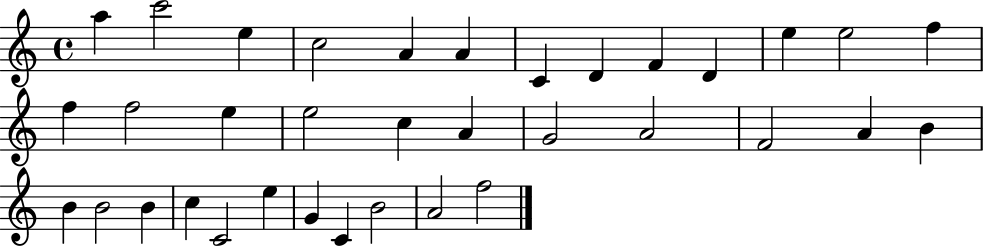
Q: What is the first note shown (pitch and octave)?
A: A5